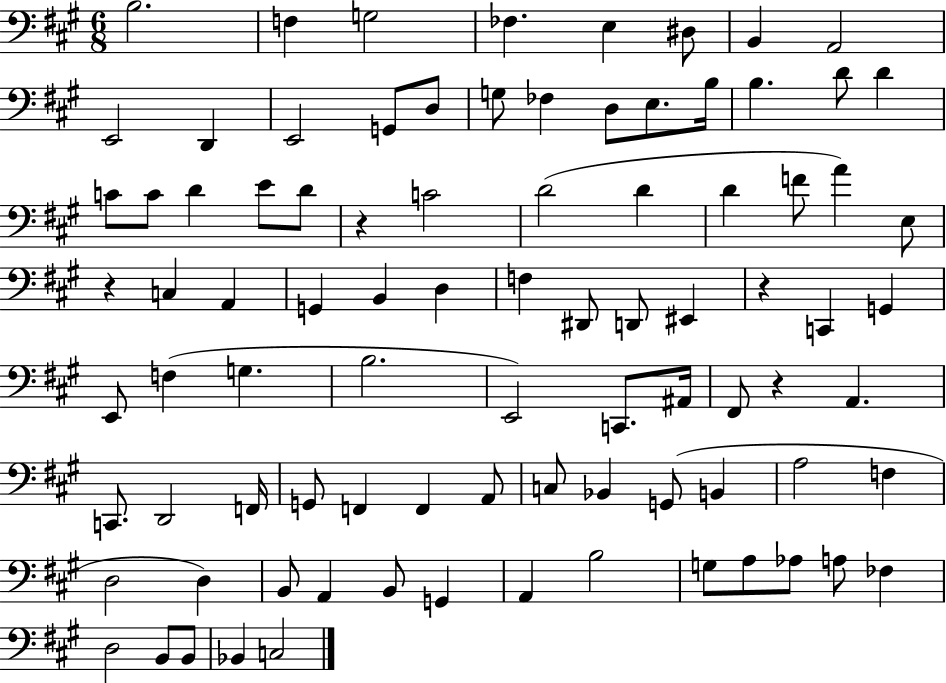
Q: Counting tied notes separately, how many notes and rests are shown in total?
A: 88